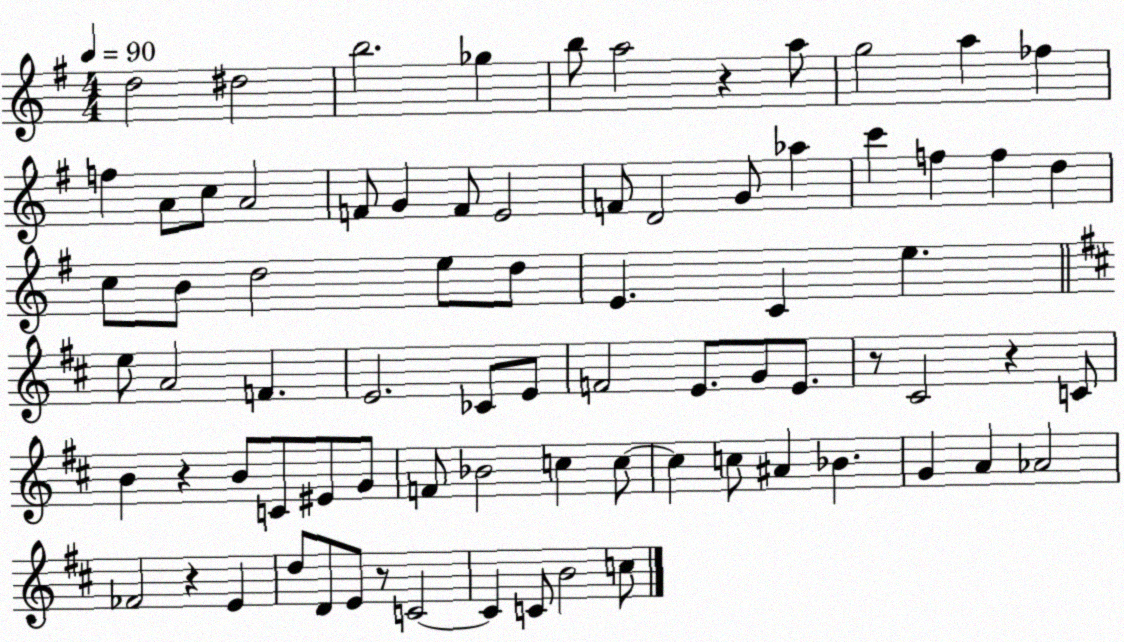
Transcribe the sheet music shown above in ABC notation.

X:1
T:
M:4/4
L:1/8
Q:1/4=90
K:G
d4 ^d4 | b6 _g2 | b a4 z2 a | g4 a2 _f2 |
=f2 A c A4 | =F G2 =F E4 | =F D4 G _a2 | c'2 =f2 =f2 d2 |
c B d4 e d | E3 C2 e3 ||
K:D
e A4 =F3 | E6 _C E | =F4 E3/2 G E3/2 | z C4 z2 =C |
B2 z2 B =C ^E G | =F _B4 =c2 =c- | =c2 =c ^A2 _B3 | G2 A2 _A4 |
_F4 z2 E2 | d D E z =C4- | =C2 =C B4 =c |]